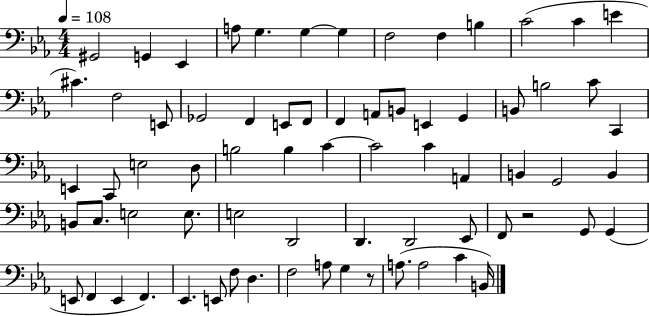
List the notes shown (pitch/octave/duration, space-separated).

G#2/h G2/q Eb2/q A3/e G3/q. G3/q G3/q F3/h F3/q B3/q C4/h C4/q E4/q C#4/q. F3/h E2/e Gb2/h F2/q E2/e F2/e F2/q A2/e B2/e E2/q G2/q B2/e B3/h C4/e C2/q E2/q C2/e E3/h D3/e B3/h B3/q C4/q C4/h C4/q A2/q B2/q G2/h B2/q B2/e C3/e. E3/h E3/e. E3/h D2/h D2/q. D2/h Eb2/e F2/e R/h G2/e G2/q E2/e F2/q E2/q F2/q. Eb2/q. E2/e F3/e D3/q. F3/h A3/e G3/q R/e A3/e. A3/h C4/q B2/s